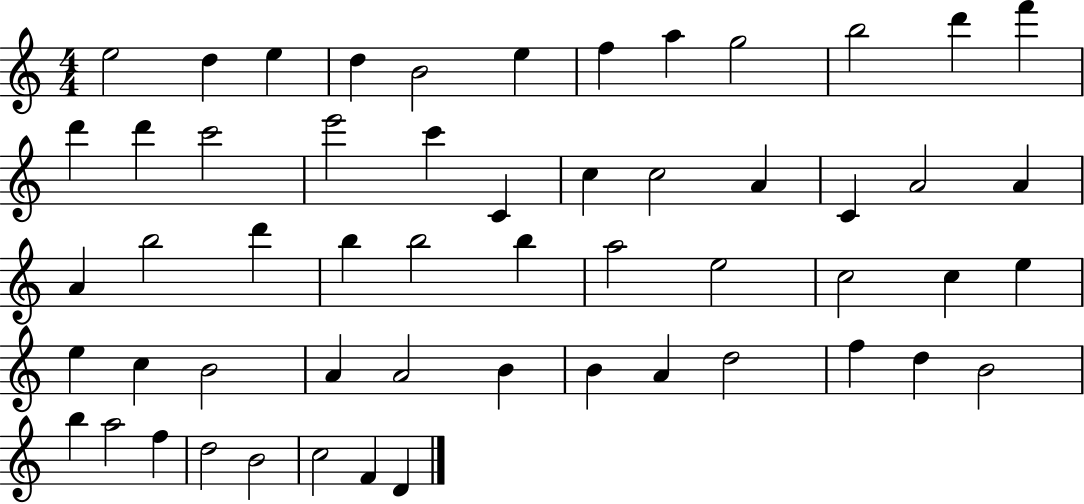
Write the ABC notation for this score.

X:1
T:
M:4/4
L:1/8
K:C
e4 d2 e2 | d2 B4 e2 | f2 a2 g4 | b4 d'2 f'2 |
d'2 d'2 c'4 | e'4 c'2 C2 | c2 c4 A2 | C2 A4 A2 |
A2 b4 d'2 | b2 b4 b2 | a4 e4 | c4 c2 e2 |
e2 c2 B4 | A2 A4 B2 | B2 A2 d4 | f2 d2 B4 |
b2 a4 f2 | d4 B4 | c4 F2 D2 |]